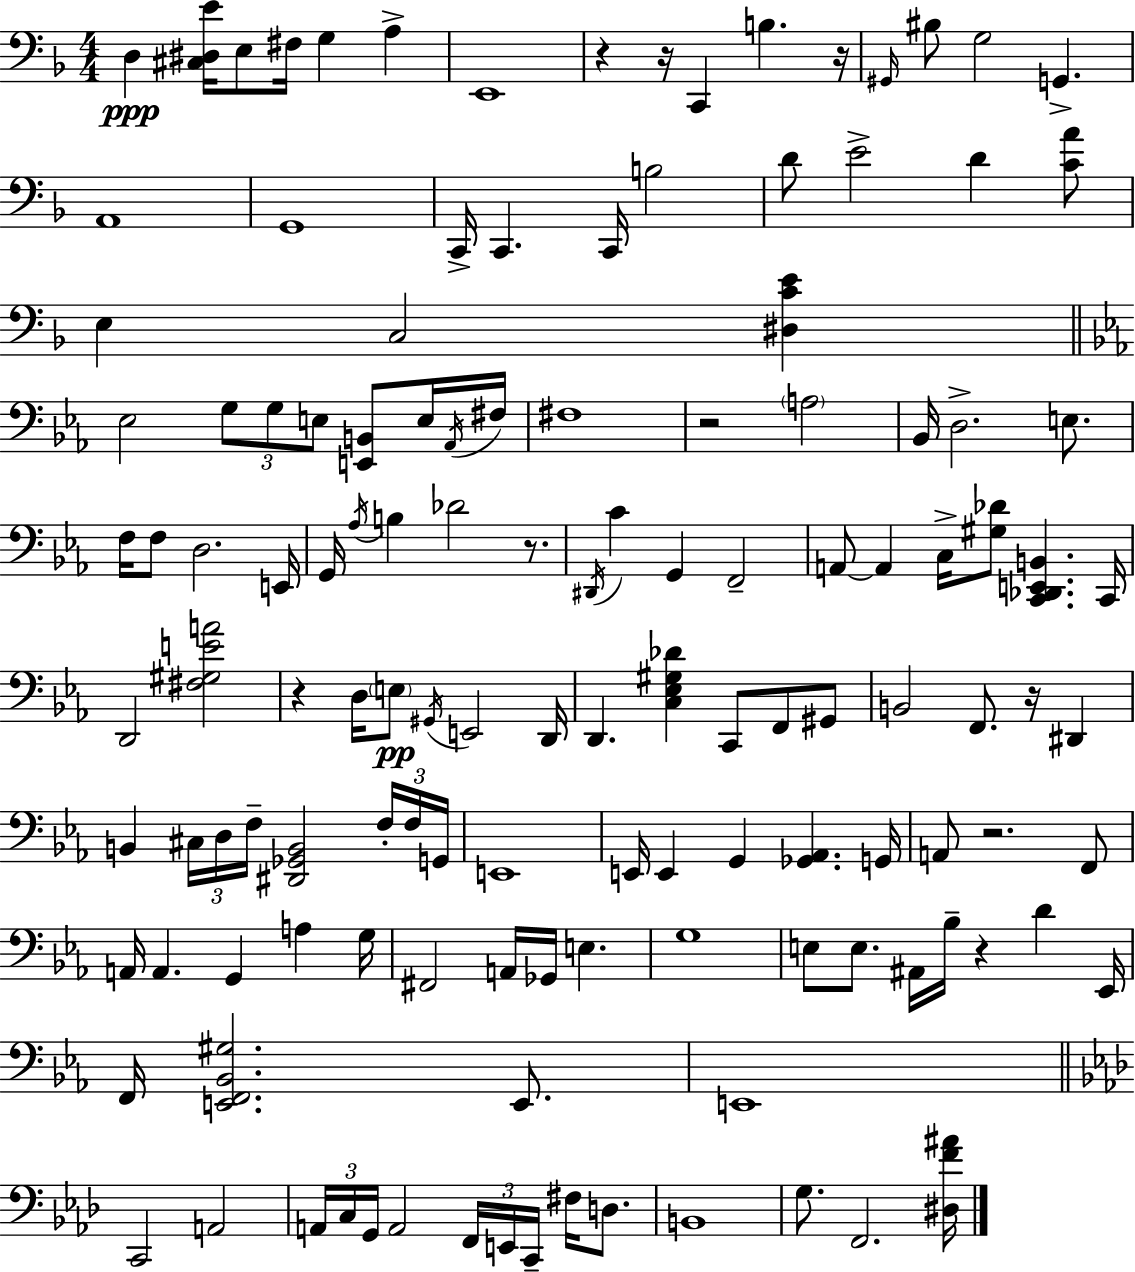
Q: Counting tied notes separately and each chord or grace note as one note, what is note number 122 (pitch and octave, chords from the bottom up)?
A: F2